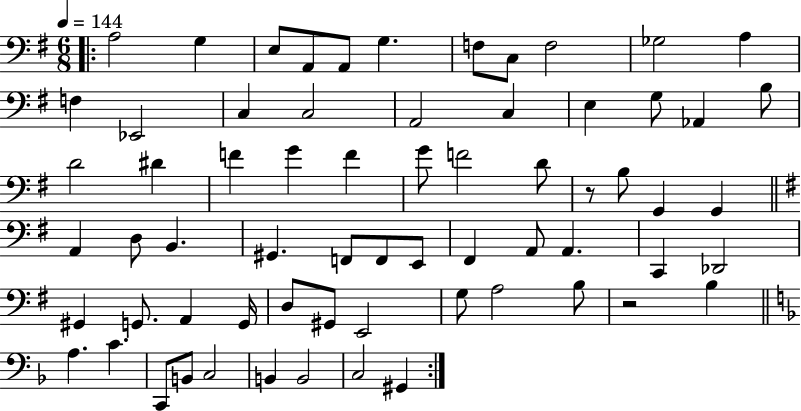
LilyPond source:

{
  \clef bass
  \numericTimeSignature
  \time 6/8
  \key g \major
  \tempo 4 = 144
  \repeat volta 2 { \bar ".|:" a2 g4 | e8 a,8 a,8 g4. | f8 c8 f2 | ges2 a4 | \break f4 ees,2 | c4 c2 | a,2 c4 | e4 g8 aes,4 b8 | \break d'2 dis'4 | f'4 g'4 f'4 | g'8 f'2 d'8 | r8 b8 g,4 g,4 | \break \bar "||" \break \key e \minor a,4 d8 b,4. | gis,4. f,8 f,8 e,8 | fis,4 a,8 a,4. | c,4 des,2 | \break gis,4 g,8. a,4 g,16 | d8 gis,8 e,2 | g8 a2 b8 | r2 b4 | \break \bar "||" \break \key f \major a4. c'4. | c,8 b,8 c2 | b,4 b,2 | c2 gis,4 | \break }
}